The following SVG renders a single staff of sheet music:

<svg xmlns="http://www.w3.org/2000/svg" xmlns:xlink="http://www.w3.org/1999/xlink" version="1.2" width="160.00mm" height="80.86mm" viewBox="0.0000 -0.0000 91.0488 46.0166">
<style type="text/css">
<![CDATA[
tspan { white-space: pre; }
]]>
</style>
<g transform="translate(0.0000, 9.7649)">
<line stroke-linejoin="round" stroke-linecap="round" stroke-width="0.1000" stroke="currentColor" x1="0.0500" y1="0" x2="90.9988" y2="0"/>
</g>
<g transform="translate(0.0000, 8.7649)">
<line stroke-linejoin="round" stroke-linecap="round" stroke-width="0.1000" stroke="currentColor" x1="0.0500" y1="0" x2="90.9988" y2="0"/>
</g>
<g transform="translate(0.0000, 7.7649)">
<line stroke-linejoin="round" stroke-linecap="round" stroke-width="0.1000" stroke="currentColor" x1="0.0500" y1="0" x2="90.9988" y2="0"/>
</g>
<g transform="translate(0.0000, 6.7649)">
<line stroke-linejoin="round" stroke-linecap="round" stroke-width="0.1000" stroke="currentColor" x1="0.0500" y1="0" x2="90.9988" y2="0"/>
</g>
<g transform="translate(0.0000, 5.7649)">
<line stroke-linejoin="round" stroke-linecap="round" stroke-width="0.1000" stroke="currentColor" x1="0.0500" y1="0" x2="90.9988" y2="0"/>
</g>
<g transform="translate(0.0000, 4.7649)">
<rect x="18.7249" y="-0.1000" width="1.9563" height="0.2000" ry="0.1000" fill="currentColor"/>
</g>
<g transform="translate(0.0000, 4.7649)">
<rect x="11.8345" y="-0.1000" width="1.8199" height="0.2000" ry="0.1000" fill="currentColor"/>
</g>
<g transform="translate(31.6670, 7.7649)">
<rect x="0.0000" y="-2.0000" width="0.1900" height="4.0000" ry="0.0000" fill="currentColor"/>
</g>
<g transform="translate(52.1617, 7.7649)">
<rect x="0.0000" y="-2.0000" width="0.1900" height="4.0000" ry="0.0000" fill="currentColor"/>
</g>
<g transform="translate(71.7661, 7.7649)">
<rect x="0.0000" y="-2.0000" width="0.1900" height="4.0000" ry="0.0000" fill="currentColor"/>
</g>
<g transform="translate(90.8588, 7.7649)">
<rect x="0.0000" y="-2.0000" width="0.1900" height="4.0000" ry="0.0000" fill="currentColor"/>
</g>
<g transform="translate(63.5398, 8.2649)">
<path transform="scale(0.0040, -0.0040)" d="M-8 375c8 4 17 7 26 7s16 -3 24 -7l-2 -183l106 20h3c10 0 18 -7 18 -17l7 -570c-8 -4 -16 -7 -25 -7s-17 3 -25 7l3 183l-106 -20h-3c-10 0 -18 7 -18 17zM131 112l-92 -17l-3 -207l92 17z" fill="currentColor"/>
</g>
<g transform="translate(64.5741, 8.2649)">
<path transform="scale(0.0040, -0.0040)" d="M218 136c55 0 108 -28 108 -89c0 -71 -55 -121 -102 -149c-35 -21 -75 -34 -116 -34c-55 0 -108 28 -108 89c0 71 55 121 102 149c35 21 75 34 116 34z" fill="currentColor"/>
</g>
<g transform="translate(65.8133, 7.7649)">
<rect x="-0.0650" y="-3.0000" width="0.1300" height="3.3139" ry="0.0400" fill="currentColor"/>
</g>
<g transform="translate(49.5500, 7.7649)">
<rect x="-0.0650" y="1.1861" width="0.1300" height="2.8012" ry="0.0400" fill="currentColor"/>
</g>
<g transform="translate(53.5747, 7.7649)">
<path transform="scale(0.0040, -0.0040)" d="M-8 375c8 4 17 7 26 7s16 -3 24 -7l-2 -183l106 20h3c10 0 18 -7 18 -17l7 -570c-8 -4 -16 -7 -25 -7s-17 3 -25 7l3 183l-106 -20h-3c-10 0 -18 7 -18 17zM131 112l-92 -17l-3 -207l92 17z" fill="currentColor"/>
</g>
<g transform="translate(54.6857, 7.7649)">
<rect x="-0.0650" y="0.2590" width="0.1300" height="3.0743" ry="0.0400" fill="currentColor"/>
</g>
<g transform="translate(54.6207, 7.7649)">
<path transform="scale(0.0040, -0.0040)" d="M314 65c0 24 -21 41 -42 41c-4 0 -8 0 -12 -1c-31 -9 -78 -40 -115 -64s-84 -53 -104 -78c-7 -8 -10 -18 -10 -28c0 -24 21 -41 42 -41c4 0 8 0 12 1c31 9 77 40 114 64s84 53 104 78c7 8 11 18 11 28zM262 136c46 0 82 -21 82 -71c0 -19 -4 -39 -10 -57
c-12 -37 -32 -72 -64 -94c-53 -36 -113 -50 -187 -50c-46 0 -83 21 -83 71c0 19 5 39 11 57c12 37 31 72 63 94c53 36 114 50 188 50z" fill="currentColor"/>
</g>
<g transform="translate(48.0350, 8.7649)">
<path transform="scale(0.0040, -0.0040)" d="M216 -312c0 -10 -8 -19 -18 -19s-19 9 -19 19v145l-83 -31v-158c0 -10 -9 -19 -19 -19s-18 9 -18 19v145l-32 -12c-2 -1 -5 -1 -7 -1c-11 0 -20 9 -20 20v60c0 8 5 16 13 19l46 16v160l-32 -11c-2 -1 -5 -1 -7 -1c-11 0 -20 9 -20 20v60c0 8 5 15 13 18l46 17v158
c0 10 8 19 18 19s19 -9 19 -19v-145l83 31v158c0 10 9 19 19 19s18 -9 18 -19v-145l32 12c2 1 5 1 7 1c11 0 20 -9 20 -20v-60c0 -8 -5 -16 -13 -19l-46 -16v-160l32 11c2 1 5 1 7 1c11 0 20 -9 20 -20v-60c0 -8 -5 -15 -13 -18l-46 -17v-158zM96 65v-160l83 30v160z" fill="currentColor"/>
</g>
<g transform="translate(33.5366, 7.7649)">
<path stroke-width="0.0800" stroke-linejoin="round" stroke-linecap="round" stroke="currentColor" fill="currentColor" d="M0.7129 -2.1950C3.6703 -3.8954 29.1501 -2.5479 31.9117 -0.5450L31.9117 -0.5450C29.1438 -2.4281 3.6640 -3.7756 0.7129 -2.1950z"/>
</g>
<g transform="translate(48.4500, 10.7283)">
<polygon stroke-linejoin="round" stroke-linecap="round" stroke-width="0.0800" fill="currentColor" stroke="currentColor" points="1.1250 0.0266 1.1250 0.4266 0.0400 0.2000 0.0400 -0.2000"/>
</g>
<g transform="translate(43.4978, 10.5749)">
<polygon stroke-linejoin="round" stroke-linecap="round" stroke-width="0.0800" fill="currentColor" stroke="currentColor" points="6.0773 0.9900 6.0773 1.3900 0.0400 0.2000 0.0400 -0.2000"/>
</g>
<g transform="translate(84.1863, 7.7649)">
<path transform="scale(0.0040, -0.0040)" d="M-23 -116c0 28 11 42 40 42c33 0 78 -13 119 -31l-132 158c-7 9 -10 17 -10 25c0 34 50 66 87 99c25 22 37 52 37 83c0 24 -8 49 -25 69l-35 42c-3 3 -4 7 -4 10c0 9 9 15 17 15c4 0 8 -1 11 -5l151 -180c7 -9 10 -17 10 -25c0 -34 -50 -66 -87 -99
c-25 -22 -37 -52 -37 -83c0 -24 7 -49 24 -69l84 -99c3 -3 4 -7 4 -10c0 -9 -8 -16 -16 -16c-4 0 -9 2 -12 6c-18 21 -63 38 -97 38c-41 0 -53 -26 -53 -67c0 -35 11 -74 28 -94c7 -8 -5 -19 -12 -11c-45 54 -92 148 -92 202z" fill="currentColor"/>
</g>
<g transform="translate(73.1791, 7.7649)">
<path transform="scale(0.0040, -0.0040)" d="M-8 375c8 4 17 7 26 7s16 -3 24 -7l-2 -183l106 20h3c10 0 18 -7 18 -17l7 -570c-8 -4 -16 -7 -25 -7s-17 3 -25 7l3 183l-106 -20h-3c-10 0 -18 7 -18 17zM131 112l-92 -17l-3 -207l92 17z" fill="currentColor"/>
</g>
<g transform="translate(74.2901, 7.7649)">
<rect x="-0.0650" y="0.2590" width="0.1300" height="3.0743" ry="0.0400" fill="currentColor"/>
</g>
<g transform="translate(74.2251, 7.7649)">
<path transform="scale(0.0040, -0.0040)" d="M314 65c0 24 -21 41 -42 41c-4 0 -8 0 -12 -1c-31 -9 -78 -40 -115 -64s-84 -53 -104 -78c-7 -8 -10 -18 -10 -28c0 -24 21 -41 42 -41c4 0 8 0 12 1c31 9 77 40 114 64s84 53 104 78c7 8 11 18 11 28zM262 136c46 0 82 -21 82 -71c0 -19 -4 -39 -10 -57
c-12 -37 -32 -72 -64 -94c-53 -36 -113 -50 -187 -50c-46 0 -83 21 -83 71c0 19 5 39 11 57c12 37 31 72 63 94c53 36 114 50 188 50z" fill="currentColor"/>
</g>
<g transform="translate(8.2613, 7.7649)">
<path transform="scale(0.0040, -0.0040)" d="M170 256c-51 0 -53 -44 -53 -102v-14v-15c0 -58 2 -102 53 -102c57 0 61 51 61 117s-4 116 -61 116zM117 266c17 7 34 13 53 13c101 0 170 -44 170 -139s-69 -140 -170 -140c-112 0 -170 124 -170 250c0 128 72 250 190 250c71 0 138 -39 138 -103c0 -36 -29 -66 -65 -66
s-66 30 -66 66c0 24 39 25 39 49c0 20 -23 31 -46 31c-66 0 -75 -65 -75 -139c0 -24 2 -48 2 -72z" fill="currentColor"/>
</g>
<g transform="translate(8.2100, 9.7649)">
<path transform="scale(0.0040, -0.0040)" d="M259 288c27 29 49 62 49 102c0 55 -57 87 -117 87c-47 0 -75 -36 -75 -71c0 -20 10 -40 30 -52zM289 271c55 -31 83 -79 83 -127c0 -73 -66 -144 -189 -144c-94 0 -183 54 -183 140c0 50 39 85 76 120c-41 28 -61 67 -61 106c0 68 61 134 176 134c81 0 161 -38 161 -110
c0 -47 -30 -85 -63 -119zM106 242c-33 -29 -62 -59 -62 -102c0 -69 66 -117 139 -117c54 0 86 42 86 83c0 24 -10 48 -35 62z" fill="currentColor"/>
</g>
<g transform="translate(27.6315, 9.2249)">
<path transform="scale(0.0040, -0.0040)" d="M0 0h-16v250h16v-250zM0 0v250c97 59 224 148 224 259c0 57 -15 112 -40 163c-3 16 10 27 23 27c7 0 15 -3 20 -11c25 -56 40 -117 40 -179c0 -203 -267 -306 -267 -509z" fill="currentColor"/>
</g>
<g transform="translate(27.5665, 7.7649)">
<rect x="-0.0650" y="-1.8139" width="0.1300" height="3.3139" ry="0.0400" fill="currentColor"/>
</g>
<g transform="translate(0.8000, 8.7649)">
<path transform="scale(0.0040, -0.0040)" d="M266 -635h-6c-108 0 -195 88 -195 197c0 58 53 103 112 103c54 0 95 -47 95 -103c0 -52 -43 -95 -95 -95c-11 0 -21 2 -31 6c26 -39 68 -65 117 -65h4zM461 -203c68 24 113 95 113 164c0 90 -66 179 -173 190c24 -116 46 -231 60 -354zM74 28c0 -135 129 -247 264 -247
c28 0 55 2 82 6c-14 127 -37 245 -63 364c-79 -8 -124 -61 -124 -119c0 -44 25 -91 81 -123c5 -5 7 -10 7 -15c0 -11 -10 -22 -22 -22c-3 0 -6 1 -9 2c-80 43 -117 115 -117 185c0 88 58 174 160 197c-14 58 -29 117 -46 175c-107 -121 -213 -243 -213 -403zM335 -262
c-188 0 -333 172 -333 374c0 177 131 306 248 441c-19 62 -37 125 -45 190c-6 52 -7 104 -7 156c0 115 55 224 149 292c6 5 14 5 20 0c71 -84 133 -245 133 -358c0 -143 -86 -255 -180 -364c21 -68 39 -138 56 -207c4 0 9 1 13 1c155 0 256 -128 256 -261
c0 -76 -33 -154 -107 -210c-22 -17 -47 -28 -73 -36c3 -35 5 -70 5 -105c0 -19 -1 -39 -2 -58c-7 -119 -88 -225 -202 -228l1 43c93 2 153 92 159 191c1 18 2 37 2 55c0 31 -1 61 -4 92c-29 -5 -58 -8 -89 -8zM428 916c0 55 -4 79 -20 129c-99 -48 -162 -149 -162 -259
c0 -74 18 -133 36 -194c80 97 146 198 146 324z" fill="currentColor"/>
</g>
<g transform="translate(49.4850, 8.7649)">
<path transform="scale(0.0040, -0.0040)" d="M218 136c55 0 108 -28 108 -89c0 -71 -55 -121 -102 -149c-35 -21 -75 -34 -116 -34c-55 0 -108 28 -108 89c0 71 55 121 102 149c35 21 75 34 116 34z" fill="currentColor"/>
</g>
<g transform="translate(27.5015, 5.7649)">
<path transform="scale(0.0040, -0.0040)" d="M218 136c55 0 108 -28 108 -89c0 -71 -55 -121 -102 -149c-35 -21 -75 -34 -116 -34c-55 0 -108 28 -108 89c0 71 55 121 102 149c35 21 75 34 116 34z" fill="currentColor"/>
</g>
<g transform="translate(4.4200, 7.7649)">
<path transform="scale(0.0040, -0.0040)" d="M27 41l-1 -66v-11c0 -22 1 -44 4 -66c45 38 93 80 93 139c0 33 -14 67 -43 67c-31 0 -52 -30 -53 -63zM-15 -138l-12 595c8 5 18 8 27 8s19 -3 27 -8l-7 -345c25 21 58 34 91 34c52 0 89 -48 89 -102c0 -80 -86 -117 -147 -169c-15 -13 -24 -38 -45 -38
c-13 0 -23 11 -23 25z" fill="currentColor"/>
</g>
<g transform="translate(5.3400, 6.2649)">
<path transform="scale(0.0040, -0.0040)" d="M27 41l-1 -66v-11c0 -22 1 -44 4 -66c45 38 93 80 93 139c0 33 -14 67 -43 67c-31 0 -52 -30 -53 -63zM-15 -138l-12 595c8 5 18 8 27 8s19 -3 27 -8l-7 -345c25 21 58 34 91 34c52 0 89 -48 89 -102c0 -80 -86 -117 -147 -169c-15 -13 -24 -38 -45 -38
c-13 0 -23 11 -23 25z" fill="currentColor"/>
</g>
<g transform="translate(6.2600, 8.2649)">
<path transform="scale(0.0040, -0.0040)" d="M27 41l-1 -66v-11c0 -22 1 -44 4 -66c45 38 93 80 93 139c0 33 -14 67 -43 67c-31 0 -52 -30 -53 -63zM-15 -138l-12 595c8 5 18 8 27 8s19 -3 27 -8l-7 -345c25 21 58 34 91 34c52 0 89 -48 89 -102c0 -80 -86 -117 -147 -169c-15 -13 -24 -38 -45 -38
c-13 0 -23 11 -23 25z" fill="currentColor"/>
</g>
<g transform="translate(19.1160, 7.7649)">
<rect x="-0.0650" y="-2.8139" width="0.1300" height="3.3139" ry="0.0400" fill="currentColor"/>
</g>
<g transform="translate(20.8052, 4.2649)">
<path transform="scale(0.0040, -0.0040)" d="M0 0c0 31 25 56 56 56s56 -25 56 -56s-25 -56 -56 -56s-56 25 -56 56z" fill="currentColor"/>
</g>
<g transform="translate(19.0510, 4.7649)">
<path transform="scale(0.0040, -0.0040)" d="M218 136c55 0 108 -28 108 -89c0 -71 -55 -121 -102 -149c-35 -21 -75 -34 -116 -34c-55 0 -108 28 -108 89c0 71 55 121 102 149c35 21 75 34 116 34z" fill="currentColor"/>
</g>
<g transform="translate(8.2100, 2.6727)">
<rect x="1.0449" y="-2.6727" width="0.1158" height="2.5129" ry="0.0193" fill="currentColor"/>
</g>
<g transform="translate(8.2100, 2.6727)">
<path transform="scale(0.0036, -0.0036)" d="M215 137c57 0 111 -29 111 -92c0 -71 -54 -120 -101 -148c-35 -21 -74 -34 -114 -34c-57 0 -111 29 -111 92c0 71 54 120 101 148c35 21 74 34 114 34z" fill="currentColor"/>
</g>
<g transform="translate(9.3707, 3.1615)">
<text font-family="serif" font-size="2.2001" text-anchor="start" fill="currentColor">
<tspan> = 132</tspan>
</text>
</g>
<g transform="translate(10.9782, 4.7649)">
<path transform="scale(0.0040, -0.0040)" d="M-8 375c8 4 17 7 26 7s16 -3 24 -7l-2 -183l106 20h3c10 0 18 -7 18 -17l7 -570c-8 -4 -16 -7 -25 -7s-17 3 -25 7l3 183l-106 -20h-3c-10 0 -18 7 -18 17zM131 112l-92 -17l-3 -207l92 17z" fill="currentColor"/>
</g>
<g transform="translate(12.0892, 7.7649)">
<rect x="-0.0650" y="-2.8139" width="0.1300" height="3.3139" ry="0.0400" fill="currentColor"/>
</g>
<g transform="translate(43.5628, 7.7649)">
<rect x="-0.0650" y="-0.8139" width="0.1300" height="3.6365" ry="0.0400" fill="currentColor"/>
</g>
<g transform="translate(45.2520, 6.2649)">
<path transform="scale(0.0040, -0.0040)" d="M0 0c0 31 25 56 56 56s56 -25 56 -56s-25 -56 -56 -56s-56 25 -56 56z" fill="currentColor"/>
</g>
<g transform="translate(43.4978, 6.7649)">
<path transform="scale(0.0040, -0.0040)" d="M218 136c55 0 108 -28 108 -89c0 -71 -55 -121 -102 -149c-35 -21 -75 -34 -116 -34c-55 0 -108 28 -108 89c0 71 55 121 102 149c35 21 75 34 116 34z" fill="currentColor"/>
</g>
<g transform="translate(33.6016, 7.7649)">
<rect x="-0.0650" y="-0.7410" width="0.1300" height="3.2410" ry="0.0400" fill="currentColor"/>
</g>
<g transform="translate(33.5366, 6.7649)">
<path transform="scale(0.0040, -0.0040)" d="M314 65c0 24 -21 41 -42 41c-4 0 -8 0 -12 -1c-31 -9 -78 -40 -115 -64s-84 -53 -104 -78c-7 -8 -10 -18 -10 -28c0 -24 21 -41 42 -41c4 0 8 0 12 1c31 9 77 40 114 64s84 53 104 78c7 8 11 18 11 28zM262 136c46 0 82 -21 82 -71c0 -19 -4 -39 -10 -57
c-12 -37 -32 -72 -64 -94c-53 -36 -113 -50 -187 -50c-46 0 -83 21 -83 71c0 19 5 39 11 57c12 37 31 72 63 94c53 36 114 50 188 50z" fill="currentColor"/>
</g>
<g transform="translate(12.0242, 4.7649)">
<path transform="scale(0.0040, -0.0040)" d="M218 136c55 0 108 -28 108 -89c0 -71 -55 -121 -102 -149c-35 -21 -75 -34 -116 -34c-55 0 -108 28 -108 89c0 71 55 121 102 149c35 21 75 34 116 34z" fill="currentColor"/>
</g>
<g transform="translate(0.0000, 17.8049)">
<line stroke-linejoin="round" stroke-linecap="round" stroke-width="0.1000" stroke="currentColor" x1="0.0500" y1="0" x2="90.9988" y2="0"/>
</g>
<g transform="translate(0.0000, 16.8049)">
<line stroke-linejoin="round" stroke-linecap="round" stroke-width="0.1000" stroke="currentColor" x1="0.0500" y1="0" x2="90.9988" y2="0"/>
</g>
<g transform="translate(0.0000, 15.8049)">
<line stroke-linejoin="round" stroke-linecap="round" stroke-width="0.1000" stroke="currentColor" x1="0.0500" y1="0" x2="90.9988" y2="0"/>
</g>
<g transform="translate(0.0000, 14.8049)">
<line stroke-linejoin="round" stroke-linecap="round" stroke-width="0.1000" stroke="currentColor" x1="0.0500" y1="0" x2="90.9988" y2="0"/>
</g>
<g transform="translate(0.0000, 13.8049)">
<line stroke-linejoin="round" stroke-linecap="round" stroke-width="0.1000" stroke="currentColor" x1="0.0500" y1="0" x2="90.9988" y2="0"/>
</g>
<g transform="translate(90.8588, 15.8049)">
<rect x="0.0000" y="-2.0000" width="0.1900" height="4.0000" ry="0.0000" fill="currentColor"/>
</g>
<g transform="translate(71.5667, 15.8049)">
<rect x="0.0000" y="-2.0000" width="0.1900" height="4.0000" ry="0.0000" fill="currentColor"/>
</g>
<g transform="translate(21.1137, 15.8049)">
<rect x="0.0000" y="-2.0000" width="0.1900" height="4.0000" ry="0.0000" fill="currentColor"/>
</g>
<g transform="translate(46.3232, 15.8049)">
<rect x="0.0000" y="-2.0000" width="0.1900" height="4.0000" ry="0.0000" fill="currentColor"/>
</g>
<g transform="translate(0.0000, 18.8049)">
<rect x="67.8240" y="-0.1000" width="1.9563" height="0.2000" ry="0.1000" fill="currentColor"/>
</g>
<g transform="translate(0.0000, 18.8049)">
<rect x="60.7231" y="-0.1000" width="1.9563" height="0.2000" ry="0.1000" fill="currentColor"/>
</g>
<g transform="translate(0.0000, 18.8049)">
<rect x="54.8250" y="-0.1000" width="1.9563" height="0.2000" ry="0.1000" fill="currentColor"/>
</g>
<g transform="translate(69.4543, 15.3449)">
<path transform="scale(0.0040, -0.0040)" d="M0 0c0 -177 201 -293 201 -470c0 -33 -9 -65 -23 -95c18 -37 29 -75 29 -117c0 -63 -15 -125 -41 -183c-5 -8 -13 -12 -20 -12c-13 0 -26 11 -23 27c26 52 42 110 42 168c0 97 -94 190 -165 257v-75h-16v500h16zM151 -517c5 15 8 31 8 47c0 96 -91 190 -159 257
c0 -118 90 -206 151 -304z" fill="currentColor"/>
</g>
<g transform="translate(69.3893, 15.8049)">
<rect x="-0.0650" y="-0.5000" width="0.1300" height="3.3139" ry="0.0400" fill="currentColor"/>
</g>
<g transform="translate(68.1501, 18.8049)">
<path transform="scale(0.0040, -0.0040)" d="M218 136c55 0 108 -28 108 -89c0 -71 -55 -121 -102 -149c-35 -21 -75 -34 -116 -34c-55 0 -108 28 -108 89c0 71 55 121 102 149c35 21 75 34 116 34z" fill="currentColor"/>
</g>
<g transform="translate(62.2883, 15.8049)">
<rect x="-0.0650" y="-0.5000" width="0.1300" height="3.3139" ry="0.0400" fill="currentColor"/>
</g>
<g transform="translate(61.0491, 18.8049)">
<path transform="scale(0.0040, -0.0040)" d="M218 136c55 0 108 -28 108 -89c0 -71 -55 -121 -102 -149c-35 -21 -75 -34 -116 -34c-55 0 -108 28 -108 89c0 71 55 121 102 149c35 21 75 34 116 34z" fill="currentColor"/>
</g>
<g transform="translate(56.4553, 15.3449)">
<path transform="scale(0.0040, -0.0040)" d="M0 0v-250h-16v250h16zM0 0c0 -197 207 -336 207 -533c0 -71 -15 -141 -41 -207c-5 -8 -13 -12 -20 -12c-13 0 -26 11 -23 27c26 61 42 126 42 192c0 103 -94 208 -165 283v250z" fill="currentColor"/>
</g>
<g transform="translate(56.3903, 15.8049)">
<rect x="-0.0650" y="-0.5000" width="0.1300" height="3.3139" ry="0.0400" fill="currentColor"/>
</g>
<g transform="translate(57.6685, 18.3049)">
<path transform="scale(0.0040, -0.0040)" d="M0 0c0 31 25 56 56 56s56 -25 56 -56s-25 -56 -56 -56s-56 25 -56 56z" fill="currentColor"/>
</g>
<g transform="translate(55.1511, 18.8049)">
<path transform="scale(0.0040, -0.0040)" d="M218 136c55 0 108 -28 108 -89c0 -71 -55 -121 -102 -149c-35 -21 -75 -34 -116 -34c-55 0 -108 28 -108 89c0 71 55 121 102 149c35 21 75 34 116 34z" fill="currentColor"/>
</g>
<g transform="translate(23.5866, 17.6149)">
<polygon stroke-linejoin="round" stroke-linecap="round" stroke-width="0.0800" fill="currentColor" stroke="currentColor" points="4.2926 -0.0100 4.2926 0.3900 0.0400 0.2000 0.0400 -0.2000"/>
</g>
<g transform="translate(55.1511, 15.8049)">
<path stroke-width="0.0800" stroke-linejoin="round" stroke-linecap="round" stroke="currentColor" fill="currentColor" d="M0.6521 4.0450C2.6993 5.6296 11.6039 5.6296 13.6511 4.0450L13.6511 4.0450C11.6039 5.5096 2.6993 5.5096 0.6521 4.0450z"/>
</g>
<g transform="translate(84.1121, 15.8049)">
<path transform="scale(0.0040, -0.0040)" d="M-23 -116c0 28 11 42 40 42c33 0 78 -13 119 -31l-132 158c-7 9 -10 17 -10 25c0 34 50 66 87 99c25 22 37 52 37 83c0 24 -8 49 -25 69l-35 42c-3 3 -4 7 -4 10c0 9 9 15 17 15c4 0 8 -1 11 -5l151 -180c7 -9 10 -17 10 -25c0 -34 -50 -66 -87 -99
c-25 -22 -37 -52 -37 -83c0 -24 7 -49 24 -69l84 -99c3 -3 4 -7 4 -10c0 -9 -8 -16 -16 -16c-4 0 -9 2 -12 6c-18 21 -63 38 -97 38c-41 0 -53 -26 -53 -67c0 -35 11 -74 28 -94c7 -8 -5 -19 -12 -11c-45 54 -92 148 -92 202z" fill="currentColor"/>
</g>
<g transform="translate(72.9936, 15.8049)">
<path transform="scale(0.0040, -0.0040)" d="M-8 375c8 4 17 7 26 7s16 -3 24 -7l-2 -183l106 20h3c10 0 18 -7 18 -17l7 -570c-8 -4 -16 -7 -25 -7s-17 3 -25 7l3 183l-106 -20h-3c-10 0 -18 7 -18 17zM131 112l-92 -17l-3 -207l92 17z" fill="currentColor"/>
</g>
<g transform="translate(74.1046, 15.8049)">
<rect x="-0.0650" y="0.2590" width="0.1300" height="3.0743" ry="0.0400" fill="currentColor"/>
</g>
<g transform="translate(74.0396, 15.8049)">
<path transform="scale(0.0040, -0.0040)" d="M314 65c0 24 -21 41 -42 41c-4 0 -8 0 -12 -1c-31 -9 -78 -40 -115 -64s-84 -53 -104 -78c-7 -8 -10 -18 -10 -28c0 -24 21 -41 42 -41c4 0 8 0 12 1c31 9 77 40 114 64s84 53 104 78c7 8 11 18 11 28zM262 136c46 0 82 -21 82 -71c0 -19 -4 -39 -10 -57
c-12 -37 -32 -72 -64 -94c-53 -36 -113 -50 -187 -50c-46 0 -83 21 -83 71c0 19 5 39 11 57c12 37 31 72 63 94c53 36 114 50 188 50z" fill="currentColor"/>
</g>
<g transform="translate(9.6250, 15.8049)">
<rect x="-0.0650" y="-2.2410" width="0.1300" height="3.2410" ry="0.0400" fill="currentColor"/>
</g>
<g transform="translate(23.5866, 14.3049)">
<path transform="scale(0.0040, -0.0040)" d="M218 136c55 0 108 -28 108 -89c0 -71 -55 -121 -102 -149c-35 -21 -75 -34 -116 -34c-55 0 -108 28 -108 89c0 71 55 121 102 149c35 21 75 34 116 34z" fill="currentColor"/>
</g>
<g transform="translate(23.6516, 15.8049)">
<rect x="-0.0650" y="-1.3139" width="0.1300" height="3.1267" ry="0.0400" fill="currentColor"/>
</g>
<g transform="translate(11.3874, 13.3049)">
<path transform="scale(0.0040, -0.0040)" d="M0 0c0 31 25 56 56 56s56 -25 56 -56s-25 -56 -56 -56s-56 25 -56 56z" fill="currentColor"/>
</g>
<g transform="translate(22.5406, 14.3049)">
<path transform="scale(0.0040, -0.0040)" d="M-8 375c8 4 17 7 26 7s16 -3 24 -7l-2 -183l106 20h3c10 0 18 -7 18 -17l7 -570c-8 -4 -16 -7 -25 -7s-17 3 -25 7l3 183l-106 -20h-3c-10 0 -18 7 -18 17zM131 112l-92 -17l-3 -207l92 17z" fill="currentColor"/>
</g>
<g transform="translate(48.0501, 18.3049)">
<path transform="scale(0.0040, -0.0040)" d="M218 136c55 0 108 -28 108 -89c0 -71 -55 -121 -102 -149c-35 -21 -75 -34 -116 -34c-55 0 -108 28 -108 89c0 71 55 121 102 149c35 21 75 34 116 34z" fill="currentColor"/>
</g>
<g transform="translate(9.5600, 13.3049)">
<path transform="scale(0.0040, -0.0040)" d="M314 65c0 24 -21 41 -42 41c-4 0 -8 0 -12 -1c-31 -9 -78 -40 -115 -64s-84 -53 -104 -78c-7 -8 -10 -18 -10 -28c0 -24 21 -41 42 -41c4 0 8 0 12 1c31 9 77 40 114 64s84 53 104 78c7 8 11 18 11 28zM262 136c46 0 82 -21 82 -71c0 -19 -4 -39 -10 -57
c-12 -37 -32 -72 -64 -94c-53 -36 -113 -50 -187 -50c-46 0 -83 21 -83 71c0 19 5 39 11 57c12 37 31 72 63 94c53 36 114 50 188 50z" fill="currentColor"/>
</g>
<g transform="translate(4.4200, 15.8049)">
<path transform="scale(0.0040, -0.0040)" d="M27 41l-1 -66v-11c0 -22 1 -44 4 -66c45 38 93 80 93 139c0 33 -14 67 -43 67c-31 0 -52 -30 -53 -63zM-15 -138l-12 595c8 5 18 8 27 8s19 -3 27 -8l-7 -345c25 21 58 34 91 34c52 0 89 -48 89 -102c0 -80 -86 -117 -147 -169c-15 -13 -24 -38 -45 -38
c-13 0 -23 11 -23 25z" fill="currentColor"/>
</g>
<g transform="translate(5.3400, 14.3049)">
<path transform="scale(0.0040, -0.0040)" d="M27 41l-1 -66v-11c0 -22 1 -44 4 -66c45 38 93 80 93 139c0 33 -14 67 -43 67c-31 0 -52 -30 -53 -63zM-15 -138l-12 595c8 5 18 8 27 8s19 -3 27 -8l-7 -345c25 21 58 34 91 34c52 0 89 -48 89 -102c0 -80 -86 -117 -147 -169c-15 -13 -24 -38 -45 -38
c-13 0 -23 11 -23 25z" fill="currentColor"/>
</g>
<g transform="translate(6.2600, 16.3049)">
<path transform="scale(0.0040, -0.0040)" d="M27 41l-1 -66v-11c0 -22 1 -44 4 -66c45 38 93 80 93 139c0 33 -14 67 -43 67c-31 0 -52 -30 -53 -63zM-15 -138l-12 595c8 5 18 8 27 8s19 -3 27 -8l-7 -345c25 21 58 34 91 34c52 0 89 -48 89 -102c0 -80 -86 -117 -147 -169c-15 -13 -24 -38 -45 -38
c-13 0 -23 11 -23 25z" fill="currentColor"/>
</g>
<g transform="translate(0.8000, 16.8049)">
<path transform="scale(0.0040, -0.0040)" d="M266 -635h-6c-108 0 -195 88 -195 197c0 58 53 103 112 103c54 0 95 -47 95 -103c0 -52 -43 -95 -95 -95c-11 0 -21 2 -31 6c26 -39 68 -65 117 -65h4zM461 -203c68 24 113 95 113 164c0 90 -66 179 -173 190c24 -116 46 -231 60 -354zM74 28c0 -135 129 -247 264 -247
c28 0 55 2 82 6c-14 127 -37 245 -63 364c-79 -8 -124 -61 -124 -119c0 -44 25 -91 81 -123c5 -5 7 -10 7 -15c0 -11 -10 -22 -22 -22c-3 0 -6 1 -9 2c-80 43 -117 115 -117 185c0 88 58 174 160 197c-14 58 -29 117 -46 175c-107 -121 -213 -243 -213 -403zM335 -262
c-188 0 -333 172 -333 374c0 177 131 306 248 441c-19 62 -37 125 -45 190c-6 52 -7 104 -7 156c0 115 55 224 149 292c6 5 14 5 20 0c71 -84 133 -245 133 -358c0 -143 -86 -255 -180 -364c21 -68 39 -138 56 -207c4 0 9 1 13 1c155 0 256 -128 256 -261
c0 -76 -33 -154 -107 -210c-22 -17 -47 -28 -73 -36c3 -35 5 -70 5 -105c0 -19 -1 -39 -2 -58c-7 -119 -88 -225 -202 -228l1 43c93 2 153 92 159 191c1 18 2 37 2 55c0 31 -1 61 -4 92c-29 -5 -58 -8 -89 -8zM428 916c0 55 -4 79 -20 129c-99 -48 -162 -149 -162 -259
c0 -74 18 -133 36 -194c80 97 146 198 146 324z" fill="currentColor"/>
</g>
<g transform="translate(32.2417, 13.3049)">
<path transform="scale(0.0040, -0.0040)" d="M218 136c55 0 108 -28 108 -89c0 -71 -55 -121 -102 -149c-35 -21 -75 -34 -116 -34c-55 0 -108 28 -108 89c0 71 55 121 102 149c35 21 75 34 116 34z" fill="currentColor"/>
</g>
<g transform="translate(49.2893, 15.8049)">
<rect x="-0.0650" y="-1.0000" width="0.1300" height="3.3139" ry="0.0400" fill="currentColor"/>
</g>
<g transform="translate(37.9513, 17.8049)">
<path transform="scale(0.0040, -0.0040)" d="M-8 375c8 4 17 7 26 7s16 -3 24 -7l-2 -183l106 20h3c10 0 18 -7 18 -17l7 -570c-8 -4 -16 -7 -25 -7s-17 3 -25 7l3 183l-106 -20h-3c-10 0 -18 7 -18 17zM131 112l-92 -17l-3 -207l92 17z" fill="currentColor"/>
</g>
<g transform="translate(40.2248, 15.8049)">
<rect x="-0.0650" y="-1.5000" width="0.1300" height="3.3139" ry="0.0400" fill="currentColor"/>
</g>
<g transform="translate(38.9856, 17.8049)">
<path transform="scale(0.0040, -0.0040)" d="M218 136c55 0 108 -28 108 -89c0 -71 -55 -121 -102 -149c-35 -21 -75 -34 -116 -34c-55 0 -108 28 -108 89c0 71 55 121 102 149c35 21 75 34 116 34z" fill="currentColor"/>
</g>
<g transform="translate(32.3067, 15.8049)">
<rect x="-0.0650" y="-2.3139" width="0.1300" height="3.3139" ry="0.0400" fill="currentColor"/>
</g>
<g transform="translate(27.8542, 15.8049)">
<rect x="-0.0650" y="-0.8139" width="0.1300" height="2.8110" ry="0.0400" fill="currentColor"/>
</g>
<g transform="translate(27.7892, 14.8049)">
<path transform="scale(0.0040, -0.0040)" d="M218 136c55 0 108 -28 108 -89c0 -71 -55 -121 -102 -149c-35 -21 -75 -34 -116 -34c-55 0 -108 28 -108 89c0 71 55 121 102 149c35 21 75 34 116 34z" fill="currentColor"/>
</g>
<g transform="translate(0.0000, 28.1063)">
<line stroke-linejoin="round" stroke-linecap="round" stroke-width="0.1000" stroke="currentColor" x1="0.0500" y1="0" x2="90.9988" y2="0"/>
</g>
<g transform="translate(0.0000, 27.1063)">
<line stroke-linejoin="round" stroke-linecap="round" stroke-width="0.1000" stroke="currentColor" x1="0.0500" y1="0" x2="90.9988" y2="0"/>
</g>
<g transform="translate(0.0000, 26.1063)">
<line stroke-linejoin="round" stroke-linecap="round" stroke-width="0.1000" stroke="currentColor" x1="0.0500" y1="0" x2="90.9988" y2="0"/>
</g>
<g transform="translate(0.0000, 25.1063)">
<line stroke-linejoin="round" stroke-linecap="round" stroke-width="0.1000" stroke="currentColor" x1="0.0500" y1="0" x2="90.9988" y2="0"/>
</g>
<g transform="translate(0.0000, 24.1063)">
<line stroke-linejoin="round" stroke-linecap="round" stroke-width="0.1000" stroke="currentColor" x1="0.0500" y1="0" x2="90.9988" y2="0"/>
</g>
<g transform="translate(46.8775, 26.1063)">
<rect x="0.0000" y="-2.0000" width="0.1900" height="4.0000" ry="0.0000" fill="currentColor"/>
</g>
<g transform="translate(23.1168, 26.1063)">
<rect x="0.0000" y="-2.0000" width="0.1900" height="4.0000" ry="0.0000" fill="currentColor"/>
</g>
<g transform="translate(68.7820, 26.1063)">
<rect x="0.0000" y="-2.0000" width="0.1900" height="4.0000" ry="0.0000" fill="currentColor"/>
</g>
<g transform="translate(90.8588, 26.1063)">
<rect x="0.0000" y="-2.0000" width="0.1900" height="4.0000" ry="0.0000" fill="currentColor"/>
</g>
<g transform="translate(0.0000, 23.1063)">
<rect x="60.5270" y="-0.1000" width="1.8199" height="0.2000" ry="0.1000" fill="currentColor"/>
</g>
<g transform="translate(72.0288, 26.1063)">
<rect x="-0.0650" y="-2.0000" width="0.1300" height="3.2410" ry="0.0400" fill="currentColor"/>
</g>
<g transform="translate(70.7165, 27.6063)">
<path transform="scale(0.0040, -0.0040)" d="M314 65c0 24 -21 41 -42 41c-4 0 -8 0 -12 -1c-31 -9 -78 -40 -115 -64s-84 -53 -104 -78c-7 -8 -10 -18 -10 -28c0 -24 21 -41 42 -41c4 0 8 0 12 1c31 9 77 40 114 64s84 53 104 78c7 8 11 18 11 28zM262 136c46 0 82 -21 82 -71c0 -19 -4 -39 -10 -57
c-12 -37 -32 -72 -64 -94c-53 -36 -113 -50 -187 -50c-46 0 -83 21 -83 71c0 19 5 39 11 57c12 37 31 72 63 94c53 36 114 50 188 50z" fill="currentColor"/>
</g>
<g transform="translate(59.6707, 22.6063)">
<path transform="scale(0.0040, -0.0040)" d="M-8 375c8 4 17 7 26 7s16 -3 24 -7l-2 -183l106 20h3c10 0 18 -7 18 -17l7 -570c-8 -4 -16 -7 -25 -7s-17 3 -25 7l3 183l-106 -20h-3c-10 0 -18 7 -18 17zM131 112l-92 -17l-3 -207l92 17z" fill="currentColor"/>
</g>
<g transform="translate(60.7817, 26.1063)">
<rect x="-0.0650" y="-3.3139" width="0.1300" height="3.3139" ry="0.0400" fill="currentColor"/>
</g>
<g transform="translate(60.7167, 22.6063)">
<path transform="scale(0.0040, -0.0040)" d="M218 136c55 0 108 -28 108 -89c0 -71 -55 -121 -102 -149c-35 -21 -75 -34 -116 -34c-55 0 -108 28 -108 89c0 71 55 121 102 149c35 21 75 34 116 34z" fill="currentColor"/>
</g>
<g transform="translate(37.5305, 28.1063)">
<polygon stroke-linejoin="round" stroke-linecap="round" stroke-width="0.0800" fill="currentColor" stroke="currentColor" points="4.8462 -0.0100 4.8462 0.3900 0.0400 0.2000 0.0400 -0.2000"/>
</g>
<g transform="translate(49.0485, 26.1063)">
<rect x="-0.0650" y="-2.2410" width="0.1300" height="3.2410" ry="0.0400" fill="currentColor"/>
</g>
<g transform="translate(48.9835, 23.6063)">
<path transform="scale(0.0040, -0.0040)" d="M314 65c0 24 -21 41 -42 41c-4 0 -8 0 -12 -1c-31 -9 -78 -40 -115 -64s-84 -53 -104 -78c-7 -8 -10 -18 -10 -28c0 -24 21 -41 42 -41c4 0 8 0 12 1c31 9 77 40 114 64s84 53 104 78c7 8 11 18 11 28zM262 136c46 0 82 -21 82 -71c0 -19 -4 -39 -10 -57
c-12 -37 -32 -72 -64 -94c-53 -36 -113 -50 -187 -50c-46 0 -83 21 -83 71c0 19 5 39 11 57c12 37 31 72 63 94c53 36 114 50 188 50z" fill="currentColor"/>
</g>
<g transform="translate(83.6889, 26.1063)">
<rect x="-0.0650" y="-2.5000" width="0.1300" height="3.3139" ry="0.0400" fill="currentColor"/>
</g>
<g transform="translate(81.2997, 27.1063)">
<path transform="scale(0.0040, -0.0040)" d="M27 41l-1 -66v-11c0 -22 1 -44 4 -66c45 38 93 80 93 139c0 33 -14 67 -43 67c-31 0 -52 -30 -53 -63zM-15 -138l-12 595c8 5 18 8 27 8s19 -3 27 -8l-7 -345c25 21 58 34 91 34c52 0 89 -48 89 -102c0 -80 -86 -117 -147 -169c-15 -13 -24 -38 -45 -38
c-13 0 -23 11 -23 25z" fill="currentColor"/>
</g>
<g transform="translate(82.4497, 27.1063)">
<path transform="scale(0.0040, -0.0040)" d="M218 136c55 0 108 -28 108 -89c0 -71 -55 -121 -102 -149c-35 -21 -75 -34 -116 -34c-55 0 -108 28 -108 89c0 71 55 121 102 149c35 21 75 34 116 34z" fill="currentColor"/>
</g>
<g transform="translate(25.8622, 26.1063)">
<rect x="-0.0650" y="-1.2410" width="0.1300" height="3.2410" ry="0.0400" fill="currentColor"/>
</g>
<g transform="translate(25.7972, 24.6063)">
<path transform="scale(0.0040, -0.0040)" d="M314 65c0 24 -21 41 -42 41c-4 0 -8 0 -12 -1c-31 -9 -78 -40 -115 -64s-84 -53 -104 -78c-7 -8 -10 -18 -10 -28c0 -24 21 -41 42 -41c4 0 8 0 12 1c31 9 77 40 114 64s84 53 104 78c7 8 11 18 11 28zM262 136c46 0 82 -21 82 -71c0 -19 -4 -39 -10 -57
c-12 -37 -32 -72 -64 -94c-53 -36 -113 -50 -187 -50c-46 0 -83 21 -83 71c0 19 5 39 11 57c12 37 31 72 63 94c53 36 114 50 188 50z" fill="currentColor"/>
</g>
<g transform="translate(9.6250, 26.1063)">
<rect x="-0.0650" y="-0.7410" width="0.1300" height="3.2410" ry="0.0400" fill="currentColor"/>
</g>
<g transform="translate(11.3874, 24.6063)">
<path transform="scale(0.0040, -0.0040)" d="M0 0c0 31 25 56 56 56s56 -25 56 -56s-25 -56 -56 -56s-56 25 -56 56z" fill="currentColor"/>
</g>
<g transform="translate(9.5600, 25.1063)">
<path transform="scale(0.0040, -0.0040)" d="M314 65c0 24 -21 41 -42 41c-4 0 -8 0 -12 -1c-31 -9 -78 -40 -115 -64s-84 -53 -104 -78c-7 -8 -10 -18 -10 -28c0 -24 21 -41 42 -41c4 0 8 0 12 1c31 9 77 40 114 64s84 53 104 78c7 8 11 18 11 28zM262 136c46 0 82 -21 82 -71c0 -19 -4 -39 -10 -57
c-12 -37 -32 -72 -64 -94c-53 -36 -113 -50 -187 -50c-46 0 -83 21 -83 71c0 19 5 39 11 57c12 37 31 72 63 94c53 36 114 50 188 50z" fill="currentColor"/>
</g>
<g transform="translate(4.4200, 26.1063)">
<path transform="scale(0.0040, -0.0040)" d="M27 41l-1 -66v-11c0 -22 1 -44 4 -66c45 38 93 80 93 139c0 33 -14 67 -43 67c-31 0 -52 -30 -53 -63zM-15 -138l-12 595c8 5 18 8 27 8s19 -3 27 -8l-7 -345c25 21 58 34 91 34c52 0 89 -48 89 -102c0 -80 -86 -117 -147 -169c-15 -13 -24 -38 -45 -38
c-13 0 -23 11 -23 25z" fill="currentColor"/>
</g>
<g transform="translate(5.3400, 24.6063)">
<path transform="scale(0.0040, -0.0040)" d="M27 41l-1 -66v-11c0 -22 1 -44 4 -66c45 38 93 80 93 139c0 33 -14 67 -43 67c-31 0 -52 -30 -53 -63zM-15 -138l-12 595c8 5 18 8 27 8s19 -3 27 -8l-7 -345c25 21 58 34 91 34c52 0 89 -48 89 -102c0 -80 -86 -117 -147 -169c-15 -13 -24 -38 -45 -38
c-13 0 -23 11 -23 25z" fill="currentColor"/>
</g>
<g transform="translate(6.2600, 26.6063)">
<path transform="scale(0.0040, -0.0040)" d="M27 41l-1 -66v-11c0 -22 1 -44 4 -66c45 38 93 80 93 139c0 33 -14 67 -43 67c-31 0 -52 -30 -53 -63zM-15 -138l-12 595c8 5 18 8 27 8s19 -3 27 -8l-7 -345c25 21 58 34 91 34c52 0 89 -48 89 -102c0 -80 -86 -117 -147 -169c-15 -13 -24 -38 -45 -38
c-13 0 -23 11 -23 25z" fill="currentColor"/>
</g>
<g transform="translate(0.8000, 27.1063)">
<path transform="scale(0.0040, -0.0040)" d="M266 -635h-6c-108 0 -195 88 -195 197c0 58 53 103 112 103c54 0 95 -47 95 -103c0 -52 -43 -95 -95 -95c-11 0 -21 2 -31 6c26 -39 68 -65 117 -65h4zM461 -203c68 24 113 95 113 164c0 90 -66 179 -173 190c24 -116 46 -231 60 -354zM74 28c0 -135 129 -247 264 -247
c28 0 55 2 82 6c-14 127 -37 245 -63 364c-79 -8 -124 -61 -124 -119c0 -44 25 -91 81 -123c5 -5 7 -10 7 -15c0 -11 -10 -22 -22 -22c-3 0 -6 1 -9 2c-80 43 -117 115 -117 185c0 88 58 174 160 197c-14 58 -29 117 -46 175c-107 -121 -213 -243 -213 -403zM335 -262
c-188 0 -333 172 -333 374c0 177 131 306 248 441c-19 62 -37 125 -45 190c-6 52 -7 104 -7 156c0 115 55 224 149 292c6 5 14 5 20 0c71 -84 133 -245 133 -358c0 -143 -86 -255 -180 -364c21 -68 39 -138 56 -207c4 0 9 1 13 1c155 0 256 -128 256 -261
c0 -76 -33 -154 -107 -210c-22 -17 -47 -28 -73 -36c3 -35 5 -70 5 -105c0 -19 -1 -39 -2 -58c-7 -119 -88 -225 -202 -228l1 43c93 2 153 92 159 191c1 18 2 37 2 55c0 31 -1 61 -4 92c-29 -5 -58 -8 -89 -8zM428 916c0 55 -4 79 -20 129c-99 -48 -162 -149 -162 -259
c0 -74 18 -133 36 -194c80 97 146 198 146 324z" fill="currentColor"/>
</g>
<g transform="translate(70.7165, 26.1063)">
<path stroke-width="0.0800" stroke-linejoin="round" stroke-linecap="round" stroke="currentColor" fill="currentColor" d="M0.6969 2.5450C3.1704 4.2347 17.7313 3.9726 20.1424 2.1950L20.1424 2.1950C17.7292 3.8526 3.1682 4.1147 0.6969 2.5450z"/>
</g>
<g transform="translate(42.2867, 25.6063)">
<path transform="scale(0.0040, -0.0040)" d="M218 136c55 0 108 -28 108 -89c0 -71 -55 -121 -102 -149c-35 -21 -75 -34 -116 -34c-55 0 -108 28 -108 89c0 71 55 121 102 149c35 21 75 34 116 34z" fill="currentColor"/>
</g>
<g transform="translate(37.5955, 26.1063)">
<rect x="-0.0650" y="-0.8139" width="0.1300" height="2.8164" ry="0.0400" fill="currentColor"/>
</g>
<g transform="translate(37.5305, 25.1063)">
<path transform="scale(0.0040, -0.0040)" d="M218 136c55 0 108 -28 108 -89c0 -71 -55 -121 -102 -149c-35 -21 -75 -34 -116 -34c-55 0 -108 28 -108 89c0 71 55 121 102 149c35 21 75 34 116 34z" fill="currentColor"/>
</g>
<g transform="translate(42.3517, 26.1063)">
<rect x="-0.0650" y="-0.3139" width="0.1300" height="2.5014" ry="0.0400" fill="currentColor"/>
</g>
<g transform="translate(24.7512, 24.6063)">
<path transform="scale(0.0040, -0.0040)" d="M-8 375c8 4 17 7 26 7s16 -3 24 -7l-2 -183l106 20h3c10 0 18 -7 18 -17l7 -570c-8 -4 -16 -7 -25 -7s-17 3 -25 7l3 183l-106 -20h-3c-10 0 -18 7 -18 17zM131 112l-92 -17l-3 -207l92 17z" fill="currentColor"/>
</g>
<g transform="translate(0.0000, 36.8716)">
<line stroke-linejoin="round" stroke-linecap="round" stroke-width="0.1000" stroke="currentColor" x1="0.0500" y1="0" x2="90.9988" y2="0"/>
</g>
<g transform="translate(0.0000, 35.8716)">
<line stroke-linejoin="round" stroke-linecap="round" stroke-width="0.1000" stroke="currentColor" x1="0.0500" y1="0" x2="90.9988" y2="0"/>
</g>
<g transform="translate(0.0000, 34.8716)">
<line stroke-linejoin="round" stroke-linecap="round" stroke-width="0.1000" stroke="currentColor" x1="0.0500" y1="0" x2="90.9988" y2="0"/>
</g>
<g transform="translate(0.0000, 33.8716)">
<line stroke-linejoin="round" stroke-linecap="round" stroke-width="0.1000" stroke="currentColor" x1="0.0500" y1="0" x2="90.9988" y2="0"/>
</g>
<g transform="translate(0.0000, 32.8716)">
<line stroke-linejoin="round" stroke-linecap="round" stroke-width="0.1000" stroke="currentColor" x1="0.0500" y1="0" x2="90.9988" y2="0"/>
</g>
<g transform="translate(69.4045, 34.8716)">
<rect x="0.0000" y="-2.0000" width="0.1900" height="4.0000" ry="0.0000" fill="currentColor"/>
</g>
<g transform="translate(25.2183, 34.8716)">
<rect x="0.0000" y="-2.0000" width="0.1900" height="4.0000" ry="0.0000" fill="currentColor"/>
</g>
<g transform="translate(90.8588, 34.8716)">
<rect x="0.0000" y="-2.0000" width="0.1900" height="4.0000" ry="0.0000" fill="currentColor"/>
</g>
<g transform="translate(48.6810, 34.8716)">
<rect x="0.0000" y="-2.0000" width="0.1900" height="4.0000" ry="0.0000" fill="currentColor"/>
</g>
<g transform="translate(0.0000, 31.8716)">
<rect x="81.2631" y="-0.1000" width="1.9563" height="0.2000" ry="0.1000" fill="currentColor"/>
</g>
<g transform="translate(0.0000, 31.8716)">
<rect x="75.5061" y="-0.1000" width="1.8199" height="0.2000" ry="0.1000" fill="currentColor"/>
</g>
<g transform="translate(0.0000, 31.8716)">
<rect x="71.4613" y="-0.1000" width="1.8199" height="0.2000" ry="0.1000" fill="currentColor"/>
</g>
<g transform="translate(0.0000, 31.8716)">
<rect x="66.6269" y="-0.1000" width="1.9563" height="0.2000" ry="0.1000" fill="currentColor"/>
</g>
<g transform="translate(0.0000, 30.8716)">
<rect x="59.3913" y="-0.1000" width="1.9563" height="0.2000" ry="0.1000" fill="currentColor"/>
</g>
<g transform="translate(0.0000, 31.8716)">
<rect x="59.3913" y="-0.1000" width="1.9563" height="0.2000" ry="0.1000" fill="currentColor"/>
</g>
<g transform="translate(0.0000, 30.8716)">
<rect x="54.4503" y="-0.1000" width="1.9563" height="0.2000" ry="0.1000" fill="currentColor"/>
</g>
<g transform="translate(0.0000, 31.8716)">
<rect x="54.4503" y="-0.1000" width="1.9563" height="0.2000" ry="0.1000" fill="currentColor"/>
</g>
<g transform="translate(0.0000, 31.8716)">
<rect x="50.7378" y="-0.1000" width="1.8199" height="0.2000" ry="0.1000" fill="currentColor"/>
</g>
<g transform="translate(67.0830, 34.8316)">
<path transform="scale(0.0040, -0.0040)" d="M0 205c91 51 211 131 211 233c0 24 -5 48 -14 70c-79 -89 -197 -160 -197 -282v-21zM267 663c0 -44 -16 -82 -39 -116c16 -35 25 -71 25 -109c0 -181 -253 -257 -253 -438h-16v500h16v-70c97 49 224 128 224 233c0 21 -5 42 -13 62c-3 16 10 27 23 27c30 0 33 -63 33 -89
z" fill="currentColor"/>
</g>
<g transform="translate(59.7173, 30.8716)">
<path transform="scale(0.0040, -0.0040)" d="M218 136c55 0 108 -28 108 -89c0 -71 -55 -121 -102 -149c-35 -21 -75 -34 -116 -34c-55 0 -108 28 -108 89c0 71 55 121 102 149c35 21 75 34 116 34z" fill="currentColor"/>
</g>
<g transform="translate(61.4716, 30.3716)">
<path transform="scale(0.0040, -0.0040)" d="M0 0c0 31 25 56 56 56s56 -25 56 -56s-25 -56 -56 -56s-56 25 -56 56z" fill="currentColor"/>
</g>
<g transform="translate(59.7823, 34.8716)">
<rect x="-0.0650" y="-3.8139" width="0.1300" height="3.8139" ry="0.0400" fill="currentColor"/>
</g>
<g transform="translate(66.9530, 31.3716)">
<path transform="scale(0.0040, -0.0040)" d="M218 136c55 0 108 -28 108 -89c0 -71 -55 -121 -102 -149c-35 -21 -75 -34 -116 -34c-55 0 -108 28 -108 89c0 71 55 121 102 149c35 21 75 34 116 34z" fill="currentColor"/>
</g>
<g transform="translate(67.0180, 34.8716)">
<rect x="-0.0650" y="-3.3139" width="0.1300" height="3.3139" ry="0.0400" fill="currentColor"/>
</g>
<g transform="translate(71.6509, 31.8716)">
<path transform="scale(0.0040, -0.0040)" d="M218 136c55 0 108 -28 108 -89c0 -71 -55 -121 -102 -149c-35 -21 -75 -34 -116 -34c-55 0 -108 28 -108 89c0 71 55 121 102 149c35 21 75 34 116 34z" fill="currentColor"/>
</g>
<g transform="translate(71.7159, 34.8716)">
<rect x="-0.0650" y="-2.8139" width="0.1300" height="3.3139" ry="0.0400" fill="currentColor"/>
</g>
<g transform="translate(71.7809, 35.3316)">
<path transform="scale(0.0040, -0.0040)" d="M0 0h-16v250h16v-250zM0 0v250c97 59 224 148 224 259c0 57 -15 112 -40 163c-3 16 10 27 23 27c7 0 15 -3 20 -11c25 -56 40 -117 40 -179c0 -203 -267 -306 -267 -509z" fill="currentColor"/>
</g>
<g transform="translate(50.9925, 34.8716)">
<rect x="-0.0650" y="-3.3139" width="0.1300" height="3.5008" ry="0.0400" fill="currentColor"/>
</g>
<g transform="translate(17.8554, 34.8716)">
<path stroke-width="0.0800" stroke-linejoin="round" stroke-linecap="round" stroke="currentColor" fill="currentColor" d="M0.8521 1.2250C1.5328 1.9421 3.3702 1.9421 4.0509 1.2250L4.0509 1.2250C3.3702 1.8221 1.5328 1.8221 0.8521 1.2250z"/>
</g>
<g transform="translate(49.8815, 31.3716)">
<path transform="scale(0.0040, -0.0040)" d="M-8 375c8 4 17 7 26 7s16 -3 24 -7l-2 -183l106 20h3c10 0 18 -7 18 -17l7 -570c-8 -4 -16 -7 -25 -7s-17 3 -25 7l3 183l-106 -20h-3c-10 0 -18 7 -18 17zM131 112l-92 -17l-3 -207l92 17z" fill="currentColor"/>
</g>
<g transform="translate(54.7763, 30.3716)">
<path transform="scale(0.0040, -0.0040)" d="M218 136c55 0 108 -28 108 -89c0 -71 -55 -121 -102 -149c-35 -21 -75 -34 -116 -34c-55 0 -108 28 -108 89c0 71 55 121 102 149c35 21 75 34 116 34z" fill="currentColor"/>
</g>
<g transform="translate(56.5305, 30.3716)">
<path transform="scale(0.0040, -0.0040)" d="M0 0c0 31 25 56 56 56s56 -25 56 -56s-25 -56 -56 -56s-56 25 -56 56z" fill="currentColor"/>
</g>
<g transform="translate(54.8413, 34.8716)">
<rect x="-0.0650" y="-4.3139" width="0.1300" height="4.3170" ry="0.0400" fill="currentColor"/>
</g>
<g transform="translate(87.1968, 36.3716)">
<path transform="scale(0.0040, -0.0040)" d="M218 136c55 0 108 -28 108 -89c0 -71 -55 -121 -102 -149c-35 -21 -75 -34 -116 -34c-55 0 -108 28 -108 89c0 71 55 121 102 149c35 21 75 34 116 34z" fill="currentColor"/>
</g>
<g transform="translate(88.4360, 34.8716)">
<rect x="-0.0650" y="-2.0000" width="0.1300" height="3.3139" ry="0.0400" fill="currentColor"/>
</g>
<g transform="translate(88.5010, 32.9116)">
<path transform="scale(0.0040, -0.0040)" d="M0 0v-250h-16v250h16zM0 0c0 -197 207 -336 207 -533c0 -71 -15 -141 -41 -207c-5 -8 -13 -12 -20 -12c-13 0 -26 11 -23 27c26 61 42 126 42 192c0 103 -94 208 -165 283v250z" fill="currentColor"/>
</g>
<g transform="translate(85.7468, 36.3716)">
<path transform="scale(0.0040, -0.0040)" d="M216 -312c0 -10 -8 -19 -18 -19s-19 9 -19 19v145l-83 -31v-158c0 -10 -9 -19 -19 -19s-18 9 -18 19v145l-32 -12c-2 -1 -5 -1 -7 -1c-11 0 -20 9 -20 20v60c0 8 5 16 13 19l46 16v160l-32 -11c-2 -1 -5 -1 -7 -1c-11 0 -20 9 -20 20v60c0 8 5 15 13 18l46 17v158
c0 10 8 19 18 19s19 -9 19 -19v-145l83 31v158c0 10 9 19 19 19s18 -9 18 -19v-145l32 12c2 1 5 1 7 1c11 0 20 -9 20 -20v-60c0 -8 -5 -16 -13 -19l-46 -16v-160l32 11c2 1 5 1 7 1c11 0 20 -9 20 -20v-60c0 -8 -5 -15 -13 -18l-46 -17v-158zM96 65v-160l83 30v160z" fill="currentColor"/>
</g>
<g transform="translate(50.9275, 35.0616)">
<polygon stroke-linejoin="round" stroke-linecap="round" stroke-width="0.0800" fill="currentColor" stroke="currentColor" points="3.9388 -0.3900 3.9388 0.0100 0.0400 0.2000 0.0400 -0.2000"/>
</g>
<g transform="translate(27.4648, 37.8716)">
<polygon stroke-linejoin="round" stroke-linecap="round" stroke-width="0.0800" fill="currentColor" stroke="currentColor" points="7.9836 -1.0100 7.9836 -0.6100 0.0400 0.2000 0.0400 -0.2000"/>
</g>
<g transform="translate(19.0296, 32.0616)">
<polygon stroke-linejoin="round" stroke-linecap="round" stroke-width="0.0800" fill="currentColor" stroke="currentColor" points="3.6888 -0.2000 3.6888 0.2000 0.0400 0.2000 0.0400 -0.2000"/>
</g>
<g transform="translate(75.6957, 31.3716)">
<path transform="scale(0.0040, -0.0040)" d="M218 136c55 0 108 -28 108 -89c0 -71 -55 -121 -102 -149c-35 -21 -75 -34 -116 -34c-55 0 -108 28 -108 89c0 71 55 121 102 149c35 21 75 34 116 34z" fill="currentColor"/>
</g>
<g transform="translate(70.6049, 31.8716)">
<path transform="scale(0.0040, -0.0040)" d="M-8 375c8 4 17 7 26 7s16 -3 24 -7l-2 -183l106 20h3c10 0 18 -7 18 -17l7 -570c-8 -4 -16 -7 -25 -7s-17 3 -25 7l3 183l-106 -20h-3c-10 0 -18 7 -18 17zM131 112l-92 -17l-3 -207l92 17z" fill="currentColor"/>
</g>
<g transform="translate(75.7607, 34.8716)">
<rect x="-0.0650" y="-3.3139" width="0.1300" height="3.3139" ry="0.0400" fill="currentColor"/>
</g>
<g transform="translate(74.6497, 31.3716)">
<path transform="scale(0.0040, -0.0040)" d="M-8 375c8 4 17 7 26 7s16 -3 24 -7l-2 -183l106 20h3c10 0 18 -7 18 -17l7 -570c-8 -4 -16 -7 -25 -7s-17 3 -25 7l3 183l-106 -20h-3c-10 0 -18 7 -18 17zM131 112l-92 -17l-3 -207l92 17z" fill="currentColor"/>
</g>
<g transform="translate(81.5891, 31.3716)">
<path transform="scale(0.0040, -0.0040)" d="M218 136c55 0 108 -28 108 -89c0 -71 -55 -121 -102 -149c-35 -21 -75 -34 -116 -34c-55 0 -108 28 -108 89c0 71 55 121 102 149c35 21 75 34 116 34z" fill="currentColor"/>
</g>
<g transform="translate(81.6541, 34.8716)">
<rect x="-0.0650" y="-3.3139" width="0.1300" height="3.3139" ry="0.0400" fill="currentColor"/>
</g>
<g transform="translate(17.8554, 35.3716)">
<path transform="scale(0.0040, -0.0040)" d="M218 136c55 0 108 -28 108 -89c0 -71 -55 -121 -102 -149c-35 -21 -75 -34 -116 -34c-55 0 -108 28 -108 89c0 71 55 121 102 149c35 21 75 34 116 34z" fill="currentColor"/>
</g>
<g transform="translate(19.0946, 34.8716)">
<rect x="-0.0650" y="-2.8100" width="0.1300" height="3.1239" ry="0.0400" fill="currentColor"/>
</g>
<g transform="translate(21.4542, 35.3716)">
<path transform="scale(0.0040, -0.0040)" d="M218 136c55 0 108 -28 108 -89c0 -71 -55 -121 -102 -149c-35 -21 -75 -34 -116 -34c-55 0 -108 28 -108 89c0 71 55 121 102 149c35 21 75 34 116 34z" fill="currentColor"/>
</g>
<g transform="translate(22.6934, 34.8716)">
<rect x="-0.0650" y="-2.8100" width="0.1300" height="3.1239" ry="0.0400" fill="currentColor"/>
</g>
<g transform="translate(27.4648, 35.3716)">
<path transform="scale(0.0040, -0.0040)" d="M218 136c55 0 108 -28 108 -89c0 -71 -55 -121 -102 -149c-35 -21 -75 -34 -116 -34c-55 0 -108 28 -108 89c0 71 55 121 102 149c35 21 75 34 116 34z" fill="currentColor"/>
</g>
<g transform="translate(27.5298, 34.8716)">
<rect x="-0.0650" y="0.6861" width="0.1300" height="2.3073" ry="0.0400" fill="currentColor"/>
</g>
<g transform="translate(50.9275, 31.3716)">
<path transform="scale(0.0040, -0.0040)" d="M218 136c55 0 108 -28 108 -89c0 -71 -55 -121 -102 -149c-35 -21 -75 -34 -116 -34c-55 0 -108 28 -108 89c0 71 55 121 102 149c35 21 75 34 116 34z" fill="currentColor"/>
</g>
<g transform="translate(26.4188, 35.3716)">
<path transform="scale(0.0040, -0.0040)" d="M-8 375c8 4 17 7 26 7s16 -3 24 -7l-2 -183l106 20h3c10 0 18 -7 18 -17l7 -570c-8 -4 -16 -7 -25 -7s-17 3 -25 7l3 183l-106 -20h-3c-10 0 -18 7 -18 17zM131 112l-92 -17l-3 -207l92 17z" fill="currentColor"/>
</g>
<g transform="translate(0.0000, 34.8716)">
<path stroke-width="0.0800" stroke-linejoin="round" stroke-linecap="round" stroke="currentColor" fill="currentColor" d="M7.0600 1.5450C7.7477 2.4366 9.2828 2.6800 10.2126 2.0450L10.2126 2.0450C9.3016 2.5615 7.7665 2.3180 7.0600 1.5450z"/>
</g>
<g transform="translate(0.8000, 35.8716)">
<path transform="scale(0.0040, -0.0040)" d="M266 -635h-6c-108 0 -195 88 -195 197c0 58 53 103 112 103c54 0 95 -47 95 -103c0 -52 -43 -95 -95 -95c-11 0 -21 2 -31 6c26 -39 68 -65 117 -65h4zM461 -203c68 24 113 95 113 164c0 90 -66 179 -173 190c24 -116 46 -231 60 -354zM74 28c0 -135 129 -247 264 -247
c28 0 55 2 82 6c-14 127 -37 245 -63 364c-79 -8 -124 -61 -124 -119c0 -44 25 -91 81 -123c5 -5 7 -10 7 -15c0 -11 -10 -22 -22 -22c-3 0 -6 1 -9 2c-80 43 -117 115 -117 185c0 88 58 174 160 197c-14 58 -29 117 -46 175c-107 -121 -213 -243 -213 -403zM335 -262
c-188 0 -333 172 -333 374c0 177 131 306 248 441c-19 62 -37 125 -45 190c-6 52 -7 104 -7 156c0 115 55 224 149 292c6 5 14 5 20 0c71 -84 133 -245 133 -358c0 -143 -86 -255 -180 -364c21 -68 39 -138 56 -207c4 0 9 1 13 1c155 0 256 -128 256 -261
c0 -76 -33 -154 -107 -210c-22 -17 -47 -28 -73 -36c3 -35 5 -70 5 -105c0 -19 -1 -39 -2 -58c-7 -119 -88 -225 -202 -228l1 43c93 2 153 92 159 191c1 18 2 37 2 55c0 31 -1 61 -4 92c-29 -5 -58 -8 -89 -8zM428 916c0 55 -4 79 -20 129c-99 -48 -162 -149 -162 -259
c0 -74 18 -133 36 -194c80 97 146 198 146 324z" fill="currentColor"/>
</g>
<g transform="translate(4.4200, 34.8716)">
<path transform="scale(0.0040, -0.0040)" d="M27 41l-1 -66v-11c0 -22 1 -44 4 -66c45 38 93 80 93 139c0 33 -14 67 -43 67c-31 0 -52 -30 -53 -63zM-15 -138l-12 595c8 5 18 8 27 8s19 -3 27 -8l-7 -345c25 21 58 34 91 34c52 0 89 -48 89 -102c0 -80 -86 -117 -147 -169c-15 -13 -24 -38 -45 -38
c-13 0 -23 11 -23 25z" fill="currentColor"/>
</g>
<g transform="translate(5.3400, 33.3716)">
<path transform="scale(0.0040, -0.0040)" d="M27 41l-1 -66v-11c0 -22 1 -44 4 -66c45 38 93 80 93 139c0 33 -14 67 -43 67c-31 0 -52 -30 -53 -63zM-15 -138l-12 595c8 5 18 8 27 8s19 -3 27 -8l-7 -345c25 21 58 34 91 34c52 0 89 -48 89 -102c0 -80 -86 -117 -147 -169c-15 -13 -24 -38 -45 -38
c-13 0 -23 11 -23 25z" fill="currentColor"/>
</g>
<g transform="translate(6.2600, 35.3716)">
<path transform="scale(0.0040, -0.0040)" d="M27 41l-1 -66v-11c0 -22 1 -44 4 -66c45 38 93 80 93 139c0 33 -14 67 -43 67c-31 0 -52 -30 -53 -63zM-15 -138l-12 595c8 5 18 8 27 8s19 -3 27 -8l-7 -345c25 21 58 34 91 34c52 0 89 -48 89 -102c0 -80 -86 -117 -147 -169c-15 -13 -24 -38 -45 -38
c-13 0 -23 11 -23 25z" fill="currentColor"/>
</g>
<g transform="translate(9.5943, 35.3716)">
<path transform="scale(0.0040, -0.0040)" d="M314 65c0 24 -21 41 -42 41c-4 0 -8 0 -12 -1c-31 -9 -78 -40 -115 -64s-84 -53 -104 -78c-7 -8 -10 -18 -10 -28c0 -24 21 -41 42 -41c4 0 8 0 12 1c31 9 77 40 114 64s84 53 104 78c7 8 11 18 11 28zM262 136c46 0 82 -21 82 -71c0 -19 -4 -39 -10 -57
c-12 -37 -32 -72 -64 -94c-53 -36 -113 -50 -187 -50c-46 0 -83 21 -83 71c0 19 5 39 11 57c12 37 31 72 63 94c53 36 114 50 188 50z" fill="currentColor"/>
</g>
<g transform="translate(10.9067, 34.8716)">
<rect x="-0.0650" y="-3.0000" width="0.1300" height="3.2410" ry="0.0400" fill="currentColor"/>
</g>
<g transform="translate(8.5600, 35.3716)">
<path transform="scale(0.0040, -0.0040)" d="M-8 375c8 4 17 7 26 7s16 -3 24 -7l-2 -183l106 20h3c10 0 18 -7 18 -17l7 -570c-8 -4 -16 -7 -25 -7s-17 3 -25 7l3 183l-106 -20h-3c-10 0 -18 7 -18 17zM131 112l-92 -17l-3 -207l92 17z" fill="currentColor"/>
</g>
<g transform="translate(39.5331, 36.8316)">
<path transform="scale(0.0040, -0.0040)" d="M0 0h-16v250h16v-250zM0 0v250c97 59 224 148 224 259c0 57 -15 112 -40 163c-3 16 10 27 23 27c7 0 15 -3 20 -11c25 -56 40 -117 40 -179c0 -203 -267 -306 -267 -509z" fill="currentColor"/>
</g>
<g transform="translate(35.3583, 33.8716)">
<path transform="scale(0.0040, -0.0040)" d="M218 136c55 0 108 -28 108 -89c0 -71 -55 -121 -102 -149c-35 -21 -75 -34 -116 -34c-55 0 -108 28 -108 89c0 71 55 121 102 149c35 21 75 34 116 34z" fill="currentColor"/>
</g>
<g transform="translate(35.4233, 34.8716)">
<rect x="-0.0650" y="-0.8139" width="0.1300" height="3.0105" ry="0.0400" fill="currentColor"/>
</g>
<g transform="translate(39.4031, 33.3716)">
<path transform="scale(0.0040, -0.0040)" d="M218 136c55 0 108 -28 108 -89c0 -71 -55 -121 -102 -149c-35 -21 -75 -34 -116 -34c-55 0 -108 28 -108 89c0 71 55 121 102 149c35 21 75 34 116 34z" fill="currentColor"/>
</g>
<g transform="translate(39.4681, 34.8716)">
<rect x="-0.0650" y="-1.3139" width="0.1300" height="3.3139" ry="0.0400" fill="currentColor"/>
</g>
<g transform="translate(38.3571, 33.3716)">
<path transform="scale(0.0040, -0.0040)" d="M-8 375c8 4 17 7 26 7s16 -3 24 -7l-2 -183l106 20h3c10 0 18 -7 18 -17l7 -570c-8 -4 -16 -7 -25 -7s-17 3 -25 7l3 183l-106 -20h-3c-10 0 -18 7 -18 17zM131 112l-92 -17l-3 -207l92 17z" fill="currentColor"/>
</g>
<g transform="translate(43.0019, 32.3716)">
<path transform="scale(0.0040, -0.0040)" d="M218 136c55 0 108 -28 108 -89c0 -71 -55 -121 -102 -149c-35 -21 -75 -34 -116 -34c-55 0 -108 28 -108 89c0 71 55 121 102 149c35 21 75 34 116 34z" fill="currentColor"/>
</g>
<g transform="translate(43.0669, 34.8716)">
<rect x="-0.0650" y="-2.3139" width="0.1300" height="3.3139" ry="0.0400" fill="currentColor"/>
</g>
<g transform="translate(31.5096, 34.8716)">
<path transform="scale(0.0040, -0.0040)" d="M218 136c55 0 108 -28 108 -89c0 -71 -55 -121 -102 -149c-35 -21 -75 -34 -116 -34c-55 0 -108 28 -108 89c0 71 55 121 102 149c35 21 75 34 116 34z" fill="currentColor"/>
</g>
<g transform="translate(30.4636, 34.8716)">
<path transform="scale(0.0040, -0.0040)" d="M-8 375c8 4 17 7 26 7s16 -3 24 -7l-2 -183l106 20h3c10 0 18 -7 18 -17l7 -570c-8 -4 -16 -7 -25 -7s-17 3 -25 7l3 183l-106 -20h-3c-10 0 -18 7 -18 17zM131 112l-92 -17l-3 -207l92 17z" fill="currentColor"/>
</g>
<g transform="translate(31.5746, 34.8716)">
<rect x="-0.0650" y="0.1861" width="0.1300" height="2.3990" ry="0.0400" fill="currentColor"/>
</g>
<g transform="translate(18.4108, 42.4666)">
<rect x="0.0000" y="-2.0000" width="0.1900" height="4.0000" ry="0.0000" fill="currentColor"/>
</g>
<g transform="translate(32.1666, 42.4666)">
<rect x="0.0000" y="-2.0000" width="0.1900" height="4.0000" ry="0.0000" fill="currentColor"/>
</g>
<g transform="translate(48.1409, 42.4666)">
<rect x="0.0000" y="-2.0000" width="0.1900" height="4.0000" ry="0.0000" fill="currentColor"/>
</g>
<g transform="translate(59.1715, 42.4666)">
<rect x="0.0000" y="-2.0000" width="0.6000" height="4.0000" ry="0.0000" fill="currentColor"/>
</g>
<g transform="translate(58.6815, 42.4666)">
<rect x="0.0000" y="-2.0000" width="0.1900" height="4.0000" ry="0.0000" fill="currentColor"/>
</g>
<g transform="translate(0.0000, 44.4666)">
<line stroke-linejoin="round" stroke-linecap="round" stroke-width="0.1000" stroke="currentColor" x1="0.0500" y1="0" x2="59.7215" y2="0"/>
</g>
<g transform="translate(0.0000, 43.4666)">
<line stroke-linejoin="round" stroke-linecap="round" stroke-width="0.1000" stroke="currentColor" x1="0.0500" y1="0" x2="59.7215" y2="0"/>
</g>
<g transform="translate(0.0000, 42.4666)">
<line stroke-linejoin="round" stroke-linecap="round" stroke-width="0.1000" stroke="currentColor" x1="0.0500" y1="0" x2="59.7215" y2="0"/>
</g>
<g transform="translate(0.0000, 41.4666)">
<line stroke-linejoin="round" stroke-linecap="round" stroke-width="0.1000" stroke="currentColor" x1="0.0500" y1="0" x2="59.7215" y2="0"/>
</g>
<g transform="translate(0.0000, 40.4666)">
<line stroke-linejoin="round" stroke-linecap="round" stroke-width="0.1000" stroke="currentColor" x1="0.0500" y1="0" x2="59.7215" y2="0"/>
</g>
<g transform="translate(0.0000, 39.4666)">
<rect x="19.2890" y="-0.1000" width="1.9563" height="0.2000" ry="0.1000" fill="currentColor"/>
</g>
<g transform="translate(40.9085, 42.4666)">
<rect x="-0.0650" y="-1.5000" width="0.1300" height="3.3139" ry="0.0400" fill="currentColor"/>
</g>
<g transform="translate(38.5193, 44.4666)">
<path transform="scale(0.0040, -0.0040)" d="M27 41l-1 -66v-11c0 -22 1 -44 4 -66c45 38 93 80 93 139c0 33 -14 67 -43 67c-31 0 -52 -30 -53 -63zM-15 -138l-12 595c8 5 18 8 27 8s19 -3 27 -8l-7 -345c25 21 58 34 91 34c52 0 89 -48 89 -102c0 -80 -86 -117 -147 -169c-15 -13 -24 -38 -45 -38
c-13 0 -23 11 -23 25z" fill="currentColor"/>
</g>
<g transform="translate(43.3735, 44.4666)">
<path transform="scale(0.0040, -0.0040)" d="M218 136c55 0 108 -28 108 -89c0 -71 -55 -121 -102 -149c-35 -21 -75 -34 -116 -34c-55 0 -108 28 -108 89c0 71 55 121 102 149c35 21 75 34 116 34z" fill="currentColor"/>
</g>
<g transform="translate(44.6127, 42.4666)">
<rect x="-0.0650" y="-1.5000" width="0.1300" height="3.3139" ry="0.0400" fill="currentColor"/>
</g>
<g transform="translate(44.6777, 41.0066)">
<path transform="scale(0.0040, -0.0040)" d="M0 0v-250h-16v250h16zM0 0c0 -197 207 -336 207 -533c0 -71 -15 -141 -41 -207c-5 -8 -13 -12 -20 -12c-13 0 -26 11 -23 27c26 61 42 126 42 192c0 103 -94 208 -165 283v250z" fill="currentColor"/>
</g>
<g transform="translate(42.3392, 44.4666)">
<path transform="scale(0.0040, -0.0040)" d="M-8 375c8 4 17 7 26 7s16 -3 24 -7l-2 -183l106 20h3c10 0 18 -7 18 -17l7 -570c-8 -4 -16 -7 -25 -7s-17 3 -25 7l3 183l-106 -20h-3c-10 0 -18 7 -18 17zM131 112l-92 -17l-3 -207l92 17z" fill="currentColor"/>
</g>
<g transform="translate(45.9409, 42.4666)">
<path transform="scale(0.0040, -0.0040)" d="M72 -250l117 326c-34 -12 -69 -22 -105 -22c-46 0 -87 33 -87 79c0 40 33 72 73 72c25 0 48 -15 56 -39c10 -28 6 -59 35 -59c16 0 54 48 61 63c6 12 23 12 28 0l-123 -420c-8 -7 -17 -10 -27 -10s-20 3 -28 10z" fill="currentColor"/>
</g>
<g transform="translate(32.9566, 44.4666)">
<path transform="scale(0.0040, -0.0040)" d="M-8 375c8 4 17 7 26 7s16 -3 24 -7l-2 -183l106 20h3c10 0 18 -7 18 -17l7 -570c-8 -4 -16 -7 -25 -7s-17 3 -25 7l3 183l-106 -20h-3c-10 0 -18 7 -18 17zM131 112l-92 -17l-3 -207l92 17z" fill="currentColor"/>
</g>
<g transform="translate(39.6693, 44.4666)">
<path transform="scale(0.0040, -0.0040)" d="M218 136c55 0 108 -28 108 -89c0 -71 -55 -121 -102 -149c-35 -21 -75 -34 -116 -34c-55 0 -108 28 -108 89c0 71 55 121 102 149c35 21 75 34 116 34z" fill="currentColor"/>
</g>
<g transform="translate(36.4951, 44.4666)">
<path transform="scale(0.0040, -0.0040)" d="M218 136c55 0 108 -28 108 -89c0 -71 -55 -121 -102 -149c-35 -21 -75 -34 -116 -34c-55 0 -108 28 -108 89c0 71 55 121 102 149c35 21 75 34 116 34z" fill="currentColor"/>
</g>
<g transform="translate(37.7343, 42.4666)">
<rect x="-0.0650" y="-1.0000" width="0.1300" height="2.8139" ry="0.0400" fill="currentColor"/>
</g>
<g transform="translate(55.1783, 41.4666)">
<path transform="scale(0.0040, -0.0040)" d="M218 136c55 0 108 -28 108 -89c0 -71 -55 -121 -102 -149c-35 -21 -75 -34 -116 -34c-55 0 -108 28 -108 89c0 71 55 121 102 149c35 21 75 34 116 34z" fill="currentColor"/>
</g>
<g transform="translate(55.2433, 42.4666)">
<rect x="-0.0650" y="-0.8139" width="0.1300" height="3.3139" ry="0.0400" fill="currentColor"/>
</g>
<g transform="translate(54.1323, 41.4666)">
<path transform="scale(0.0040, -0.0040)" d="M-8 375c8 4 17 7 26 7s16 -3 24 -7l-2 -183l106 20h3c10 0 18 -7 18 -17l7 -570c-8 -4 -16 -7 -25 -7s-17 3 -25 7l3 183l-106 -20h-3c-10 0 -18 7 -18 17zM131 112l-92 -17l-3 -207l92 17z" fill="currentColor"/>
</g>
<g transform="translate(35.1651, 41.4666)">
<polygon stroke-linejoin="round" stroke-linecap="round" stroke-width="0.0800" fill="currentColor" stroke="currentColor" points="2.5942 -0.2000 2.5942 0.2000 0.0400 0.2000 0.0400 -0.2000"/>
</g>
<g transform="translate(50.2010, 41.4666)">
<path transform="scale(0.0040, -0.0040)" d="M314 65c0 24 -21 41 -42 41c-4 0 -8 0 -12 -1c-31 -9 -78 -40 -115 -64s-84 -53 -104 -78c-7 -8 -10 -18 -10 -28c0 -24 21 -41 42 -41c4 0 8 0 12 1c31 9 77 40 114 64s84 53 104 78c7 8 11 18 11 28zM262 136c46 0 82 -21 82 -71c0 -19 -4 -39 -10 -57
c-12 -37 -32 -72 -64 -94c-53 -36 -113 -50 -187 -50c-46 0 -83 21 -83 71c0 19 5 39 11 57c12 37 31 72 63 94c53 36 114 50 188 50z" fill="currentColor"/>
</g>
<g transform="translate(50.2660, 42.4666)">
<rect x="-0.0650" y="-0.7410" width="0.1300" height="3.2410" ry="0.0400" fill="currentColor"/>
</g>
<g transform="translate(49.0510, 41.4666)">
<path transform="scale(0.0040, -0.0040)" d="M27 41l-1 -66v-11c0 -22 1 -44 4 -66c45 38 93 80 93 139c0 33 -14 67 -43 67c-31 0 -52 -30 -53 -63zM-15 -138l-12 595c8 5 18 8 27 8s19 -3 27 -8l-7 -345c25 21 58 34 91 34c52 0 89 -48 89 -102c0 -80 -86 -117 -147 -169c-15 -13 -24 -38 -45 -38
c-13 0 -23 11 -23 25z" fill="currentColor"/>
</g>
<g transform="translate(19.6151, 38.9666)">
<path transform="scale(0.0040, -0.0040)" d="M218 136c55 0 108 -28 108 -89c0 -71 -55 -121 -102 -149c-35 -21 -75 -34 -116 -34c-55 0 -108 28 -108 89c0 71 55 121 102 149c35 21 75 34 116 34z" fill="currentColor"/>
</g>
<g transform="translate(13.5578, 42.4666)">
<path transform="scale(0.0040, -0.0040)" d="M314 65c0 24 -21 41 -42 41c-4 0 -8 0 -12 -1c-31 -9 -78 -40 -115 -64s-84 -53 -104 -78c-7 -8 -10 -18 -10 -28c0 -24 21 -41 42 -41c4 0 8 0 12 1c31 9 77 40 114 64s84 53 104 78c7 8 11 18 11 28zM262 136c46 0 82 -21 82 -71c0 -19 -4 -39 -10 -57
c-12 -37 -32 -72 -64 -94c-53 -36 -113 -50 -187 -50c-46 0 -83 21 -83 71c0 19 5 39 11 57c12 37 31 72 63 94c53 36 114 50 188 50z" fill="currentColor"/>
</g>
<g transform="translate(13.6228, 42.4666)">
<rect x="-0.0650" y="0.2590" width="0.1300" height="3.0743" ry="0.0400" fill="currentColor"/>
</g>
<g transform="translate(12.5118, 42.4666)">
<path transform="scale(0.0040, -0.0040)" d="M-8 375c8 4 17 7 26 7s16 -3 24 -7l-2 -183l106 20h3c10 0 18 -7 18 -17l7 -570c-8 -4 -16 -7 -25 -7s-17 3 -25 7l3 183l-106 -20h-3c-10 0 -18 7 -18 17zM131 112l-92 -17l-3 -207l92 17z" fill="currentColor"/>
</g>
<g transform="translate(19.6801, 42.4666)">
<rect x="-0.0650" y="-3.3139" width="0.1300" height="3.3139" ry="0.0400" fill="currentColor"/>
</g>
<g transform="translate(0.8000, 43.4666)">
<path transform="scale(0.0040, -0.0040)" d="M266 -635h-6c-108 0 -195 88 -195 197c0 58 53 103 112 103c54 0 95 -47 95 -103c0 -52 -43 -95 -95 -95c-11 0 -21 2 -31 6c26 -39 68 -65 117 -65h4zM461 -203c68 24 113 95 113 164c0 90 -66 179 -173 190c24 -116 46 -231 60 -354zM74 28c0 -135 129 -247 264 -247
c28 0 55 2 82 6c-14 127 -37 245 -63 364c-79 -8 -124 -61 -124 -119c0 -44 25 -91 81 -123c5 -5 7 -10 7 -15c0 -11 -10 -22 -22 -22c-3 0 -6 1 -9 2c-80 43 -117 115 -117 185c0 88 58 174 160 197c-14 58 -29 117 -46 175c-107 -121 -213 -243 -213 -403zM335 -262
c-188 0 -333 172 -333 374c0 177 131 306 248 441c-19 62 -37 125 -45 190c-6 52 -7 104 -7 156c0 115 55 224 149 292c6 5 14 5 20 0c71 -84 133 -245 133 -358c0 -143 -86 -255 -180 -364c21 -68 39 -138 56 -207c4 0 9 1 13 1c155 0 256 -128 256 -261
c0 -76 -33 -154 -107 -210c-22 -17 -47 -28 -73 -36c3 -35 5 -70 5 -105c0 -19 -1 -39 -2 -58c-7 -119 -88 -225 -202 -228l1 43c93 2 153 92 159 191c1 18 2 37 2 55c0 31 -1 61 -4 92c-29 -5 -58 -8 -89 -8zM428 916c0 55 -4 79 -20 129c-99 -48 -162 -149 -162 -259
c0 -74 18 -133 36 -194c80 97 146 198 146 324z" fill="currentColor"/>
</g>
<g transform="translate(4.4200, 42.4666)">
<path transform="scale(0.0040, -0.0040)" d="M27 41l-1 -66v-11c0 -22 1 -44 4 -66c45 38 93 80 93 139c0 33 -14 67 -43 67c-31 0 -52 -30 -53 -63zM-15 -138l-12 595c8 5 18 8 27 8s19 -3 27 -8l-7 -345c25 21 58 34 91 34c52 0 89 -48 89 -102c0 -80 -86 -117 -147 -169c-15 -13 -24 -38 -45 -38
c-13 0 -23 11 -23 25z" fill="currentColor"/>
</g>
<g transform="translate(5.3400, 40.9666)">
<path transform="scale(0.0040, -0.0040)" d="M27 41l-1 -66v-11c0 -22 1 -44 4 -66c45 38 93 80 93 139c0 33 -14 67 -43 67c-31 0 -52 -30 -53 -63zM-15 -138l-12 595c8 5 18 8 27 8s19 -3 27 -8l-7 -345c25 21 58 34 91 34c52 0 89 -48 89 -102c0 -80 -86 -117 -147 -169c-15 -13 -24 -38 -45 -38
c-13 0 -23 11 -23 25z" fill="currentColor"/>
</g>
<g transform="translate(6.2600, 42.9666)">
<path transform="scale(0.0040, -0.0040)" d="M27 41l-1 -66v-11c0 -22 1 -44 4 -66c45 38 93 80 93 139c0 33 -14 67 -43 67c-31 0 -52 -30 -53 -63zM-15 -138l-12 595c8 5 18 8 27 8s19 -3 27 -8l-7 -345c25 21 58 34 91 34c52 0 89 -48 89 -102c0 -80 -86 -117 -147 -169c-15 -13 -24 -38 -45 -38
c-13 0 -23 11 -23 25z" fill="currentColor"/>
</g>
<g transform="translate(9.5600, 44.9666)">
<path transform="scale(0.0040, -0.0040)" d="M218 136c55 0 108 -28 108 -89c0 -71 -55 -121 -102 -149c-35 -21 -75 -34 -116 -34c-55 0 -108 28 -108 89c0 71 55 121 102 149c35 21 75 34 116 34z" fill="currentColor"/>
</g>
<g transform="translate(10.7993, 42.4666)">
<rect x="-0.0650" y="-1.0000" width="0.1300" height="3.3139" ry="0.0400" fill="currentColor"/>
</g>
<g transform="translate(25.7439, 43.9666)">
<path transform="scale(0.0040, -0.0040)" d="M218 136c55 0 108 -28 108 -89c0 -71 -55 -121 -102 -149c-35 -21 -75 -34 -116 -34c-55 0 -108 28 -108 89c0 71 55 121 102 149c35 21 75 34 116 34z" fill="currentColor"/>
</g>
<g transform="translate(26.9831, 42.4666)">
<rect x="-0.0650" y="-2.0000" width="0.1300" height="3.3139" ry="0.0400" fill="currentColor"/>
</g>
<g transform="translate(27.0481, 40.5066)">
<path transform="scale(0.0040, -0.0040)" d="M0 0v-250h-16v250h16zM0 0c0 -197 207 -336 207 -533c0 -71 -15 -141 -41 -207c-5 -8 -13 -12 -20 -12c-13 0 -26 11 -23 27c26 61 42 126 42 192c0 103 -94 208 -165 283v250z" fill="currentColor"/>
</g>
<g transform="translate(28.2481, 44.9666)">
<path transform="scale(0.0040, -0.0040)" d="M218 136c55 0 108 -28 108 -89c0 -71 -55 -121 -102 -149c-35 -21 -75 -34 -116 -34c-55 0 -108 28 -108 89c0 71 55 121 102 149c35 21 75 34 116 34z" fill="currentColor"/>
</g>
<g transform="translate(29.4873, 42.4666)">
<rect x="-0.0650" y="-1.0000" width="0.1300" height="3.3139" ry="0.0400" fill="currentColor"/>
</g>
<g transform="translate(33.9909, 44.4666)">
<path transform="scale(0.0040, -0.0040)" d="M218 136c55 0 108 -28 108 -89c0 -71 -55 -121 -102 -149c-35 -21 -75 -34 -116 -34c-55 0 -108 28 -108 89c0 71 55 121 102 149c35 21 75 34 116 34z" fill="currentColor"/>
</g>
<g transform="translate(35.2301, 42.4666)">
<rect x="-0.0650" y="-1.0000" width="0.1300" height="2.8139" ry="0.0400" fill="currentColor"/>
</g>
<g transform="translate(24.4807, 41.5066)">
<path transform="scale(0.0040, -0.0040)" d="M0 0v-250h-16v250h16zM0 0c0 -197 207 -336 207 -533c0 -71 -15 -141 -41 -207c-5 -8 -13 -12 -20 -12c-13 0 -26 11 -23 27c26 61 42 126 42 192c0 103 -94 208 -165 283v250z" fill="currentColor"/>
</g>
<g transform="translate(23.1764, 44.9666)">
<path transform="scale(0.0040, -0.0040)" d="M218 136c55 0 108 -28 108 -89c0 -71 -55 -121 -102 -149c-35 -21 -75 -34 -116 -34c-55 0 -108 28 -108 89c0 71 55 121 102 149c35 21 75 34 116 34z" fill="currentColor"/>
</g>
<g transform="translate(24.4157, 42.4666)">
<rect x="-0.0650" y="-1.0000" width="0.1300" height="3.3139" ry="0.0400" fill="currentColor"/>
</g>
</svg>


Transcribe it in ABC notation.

X:1
T:
M:6/8
L:1/8
Q:1/4=132
K:Eb
=a2 =a3 f | (d4 d3/2 ^G/2 | =B4 =A2) | =B4 z2 |
g6 | =e d g2 =E2 | D2 (C3/2 C2 C/2) | =B4 z2 |
d6 | =e4 d c | g4 =b2 | (F4 _G2 |
=A4) =A- =A | =A =B d =e g2 | =b d'3/2 c'3 =b/2 | =a =b2 =b2 ^F |
D2 =B4 | b2 D F D2 | =E =E _E2 =E z | _d4 =d2 |]